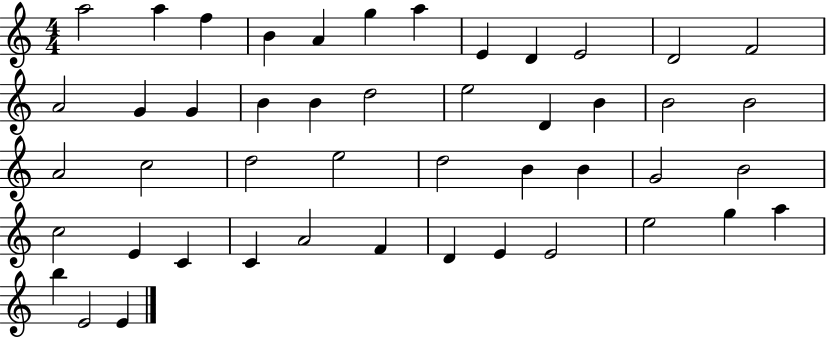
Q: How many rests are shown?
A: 0